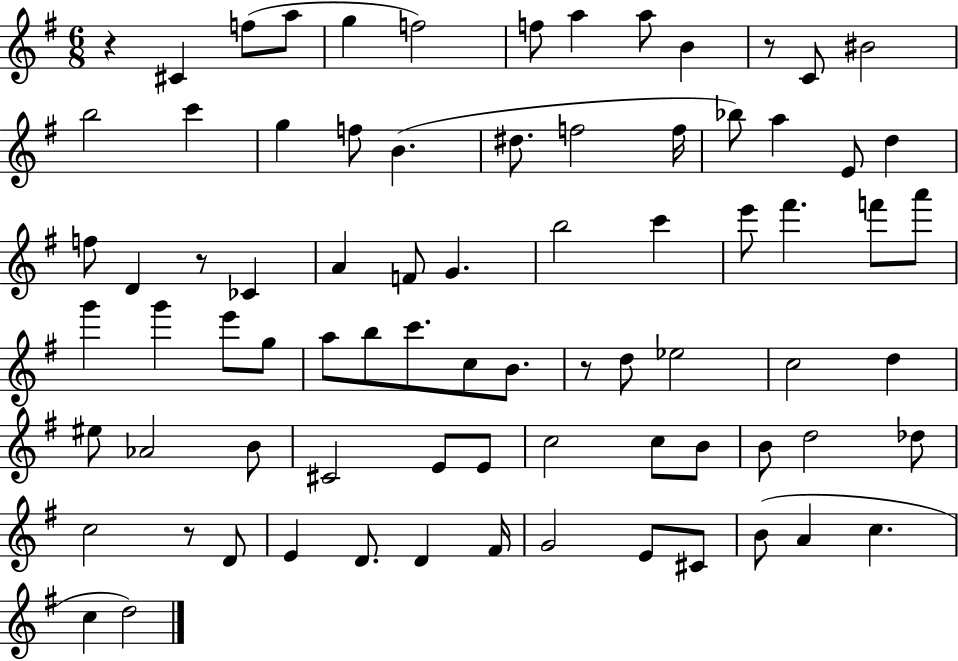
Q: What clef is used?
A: treble